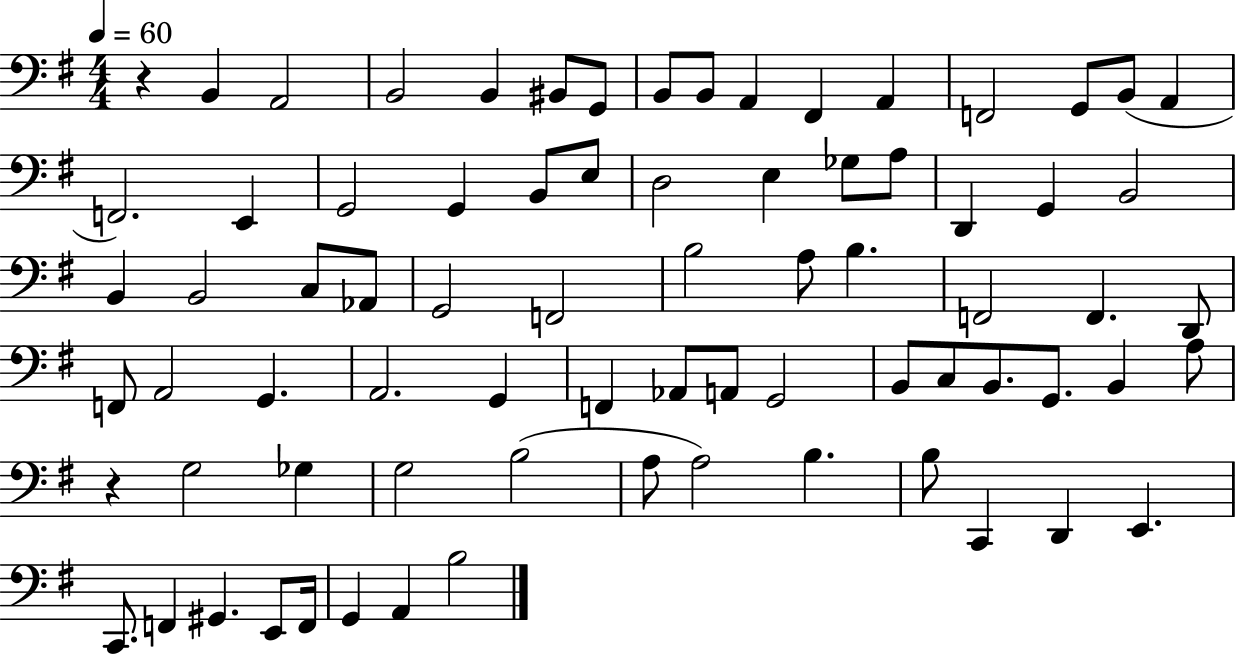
{
  \clef bass
  \numericTimeSignature
  \time 4/4
  \key g \major
  \tempo 4 = 60
  r4 b,4 a,2 | b,2 b,4 bis,8 g,8 | b,8 b,8 a,4 fis,4 a,4 | f,2 g,8 b,8( a,4 | \break f,2.) e,4 | g,2 g,4 b,8 e8 | d2 e4 ges8 a8 | d,4 g,4 b,2 | \break b,4 b,2 c8 aes,8 | g,2 f,2 | b2 a8 b4. | f,2 f,4. d,8 | \break f,8 a,2 g,4. | a,2. g,4 | f,4 aes,8 a,8 g,2 | b,8 c8 b,8. g,8. b,4 a8 | \break r4 g2 ges4 | g2 b2( | a8 a2) b4. | b8 c,4 d,4 e,4. | \break c,8. f,4 gis,4. e,8 f,16 | g,4 a,4 b2 | \bar "|."
}